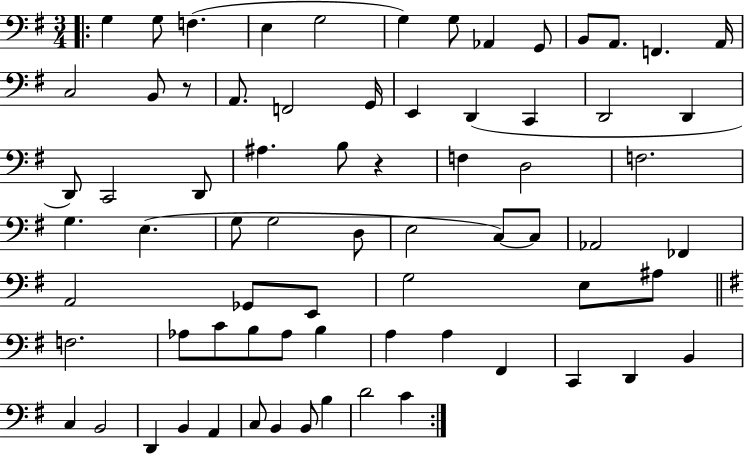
X:1
T:
M:3/4
L:1/8
K:G clef=bass
|: G,2 G, (=F,3 | E,2 G,4 | G,2) G, _A,,2 G,, | B,, A,,3/2 =F,,3 A,,/2 |
C,4 B,, z | A,,3/2 =F,,4 G,,/2 | E,,2 (D,,2 C,,2 | D,,4 D,,2 |
D,,) C,,4 D,, | ^A,3 B, z2 | =F,2 D,4 | =F,6 |
G,3 (E,3 | G, G,4 D, | E,4 C,-) C, | _A,,4 _F,,2 |
A,,4 _G,, E,, | G,4 E, ^A, ||
K:G clef=bass
=F,6 | _A, C B, _A, B,2 | A,2 A,2 F,,2 | C,,2 D,,2 B,,2 |
C,2 B,,4 | D,,2 B,,2 A,,2 | C, B,,2 B,, B,2 | D4 C2 :|